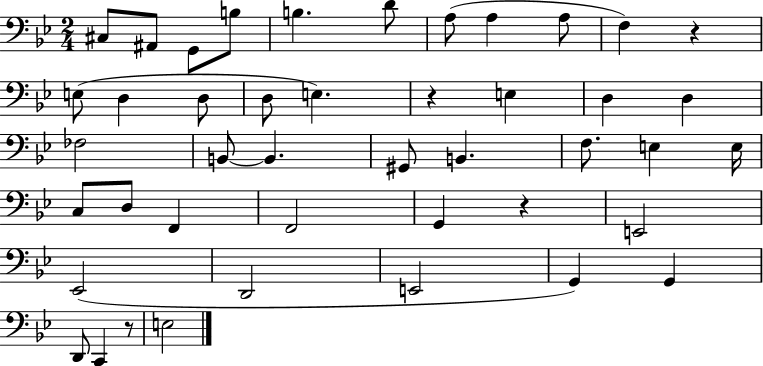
C#3/e A#2/e G2/e B3/e B3/q. D4/e A3/e A3/q A3/e F3/q R/q E3/e D3/q D3/e D3/e E3/q. R/q E3/q D3/q D3/q Fb3/h B2/e B2/q. G#2/e B2/q. F3/e. E3/q E3/s C3/e D3/e F2/q F2/h G2/q R/q E2/h Eb2/h D2/h E2/h G2/q G2/q D2/e C2/q R/e E3/h